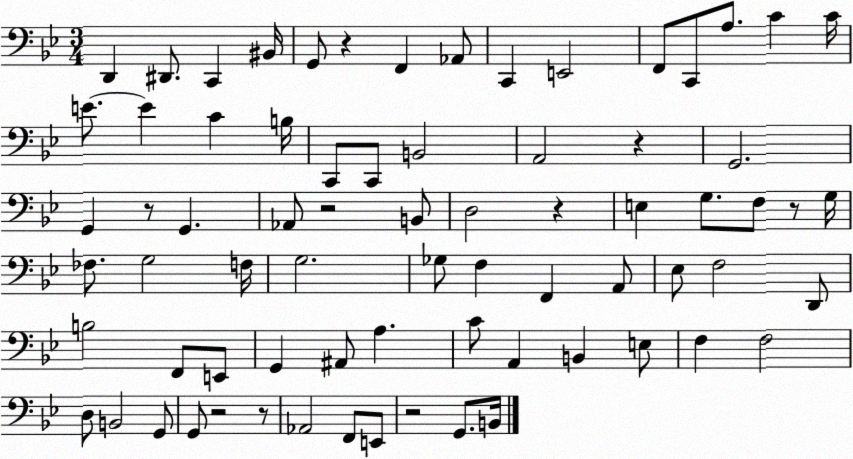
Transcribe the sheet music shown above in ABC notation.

X:1
T:
M:3/4
L:1/8
K:Bb clef=bass
D,,2 ^D,,3/2 C,,2 ^B,,/2 | G,, z2 F,,2 _A,, | C,,2 =E,,4 | F,, C,, A,3/2 C2 C/2 |
=E3/2- =E2 C2 =B,/2 | C,, C,, =B,,4 | A,,4 z2 | G,,6 |
G,,2 z G,,3 | _A,, z4 =B,, | D,4 z2 | =E,2 G,3/2 F, z G,/2 |
_F,3/2 G,4 =F,/2 | G,6 | _G, F,2 F,,2 A,, | E, F,4 D,, |
=B,4 F,, =E,, | G,,2 ^A,, =A,3 | C A,,2 =B,,2 =E, | F,2 F,4 |
D, =B,,4 G,, | G,, z4 z | _A,,4 F,, =E,, | z4 G,,3/2 =B,,/2 |]